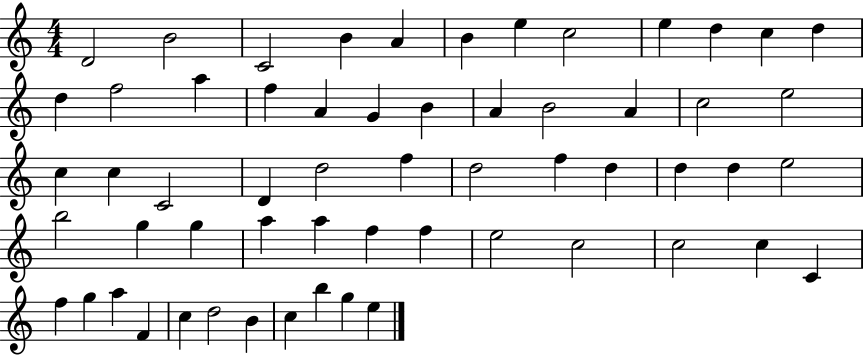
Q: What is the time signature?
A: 4/4